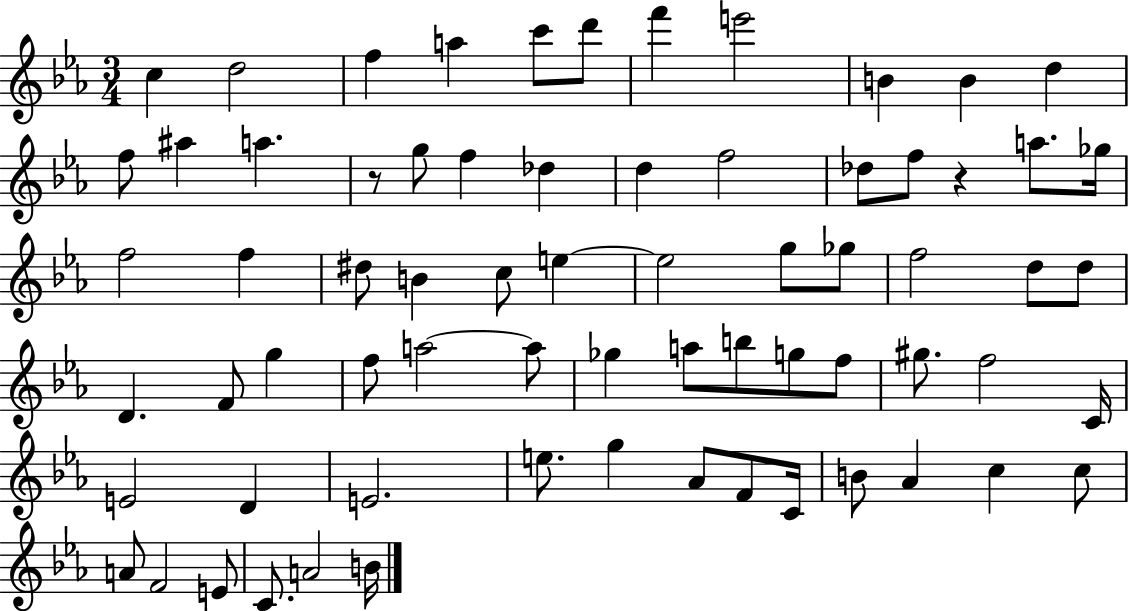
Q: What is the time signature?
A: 3/4